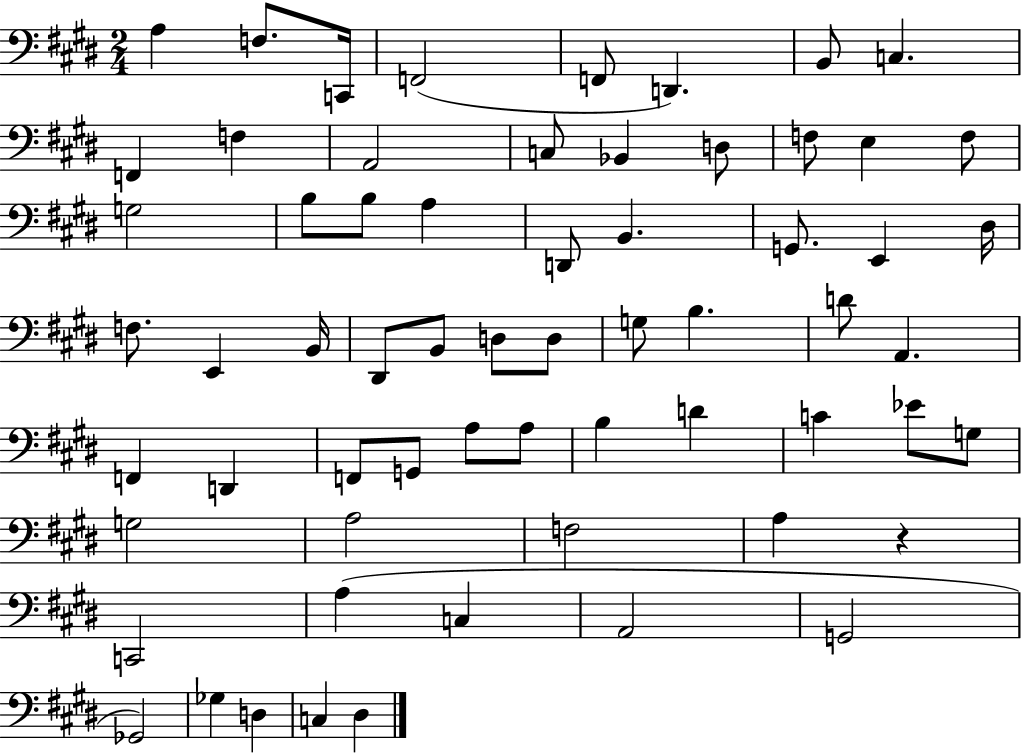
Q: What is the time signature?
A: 2/4